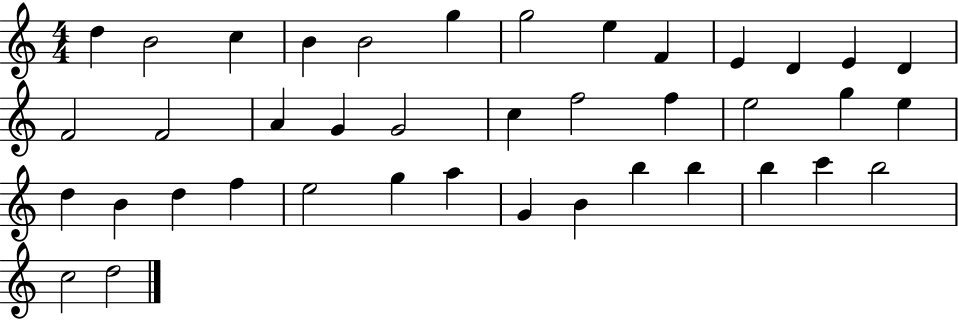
D5/q B4/h C5/q B4/q B4/h G5/q G5/h E5/q F4/q E4/q D4/q E4/q D4/q F4/h F4/h A4/q G4/q G4/h C5/q F5/h F5/q E5/h G5/q E5/q D5/q B4/q D5/q F5/q E5/h G5/q A5/q G4/q B4/q B5/q B5/q B5/q C6/q B5/h C5/h D5/h